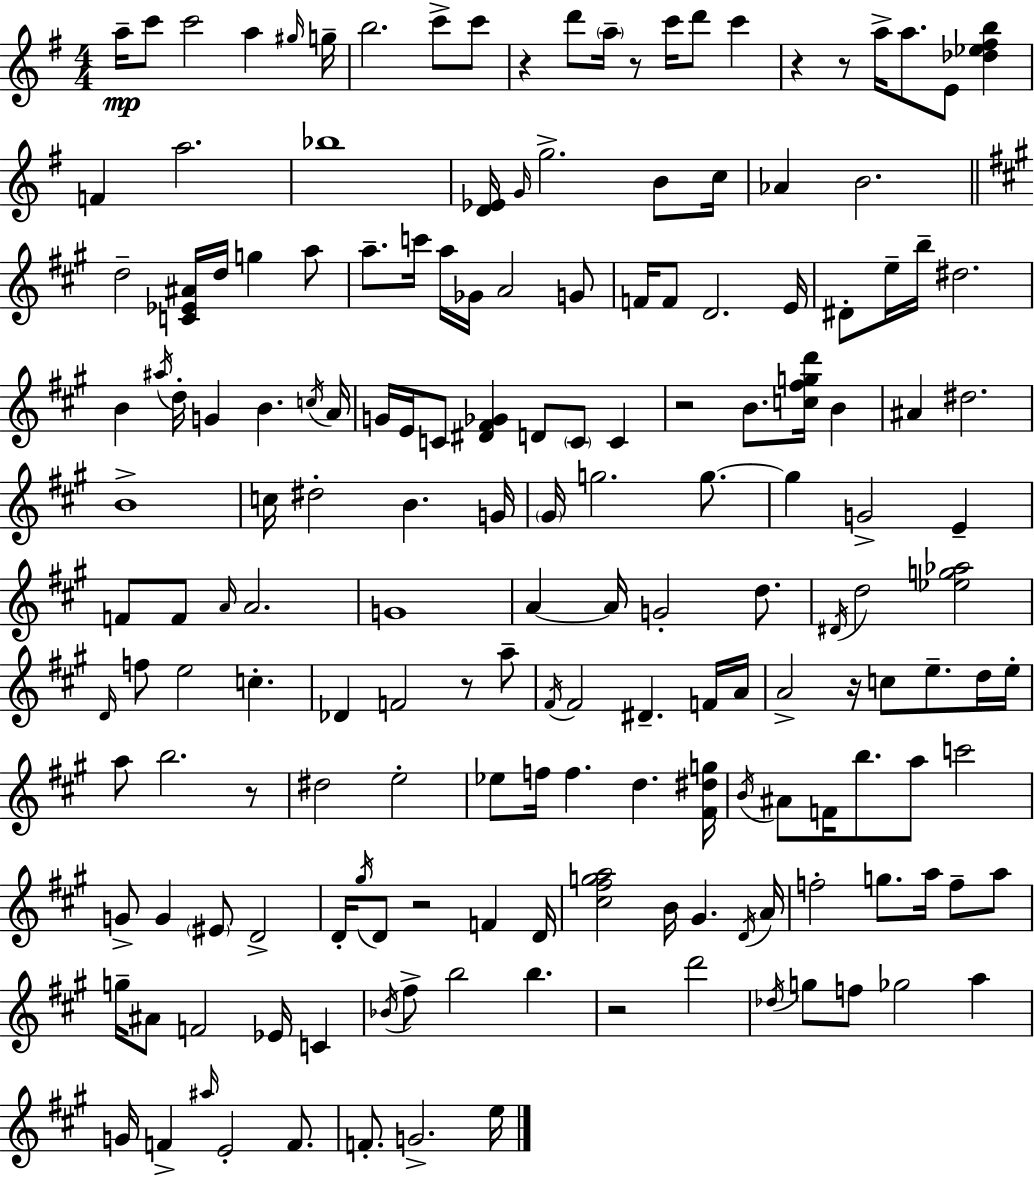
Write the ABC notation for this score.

X:1
T:
M:4/4
L:1/8
K:Em
!mp!!tenuto!a/2 c' c'4 a2 {^g/2} !tenuto!=g/2 | b6 !accent!c' c' | z2 d' !tenuto!a/2 z c'/2 d' c'2 | z2 z !accent!a/2 a3/2 E [_d_efb]2 |
=F2 a6 | _b8 | [D_E]/2 {G/2} !accent!g6 B c/2 | _A2 B6 ||
K:A
!tenuto!d4 [=C_E^A]/2 d/2 =g2 =a | !tenuto!a3/2 =c'/2 a/2 _G/2 A4 =G | =F/2 =F D6 E/2 | .^D !tenuto!e/2 !tenuto!b/2 ^d6 |
B2 {/^a/2} .d/2 =G2 B3 {/=c/2} =A/2 | =G/2 E/2 =C [^DF_G]2 =D =C =C2 | z4 B3/2 [=cf=gd']/2 B2 | ^A2 ^d6 |
!accent!B8 | =c/2 .^d4 B3 =G/2 | G/2 =g6 =g3/2- | =g2 !accent!=G4 !tenuto!E2 |
=F =F {A/2} A6 | =G8 | A2- A/2 .=G4 d3/2 | {/^D/2} =d4 [_e=g_a]4 |
{D/2} =f e4 .=c3 | _D2 =F4 z !tenuto!a | {/F/2} F4 !tenuto!^D3 =F/2 A/2 | !accent!A4 z/2 =c !tenuto!e3/2 d/2 .e/2 |
a b6 z | ^d4 .e4 | _e =f/2 =f3 d3 [^F^d=g]/2 | {/B/2} ^A =F/2 b3/2 =a =c'4 |
!accent!=G =G2 ^E !accent!D4 | .D/2 {/g/2} D z4 =F2 D/2 | [cf=ga]4 B/2 ^G3 {/D/2} A/2 | .=f4 =g3/2 a/2 !tenuto!=f a |
!tenuto!=g/2 ^A =F4 _E/2 =C2 | {/_B/2} !accent!f =b4 =b3 | z4 d'4 | {/_d/2} =g =f _g4 a2 |
=G/2 !accent!=F2 {^a/2} .E4 =F3/2 | .=F3/2 !accent!=G6 e/2 |]